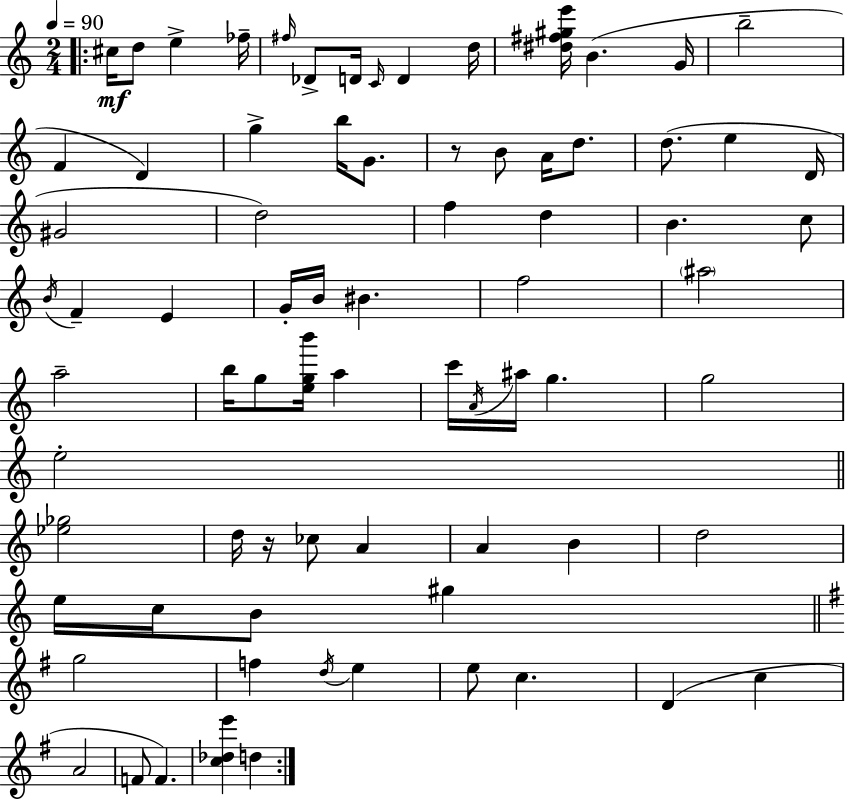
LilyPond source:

{
  \clef treble
  \numericTimeSignature
  \time 2/4
  \key c \major
  \tempo 4 = 90
  \repeat volta 2 { \bar ".|:" cis''16\mf d''8 e''4-> fes''16-- | \grace { fis''16 } des'8-> d'16 \grace { c'16 } d'4 d''16 | <dis'' fis'' gis'' e'''>16 b'4.( g'16 | b''2-- | \break f'4 d'4) | g''4-> b''16 g'8. | r8 b'8 a'16 d''8. | d''8.( e''4 d'16 | \break gis'2 | d''2) | f''4 d''4 | b'4. c''8 | \break \acciaccatura { b'16 } f'4-- e'4 | g'16-. b'16 bis'4. | f''2 | \parenthesize ais''2 | \break a''2-- | b''16 g''8 <e'' g'' b'''>16 a''4 | c'''16 \acciaccatura { a'16 } ais''16 g''4. | g''2 | \break e''2-. | \bar "||" \break \key a \minor <ees'' ges''>2 | d''16 r16 ces''8 a'4 | a'4 b'4 | d''2 | \break e''16 c''16 b'8 gis''4 | \bar "||" \break \key g \major g''2 | f''4 \acciaccatura { d''16 } e''4 | e''8 c''4. | d'4( c''4 | \break a'2 | f'8 f'4.) | <c'' des'' e'''>4 d''4 | }
}